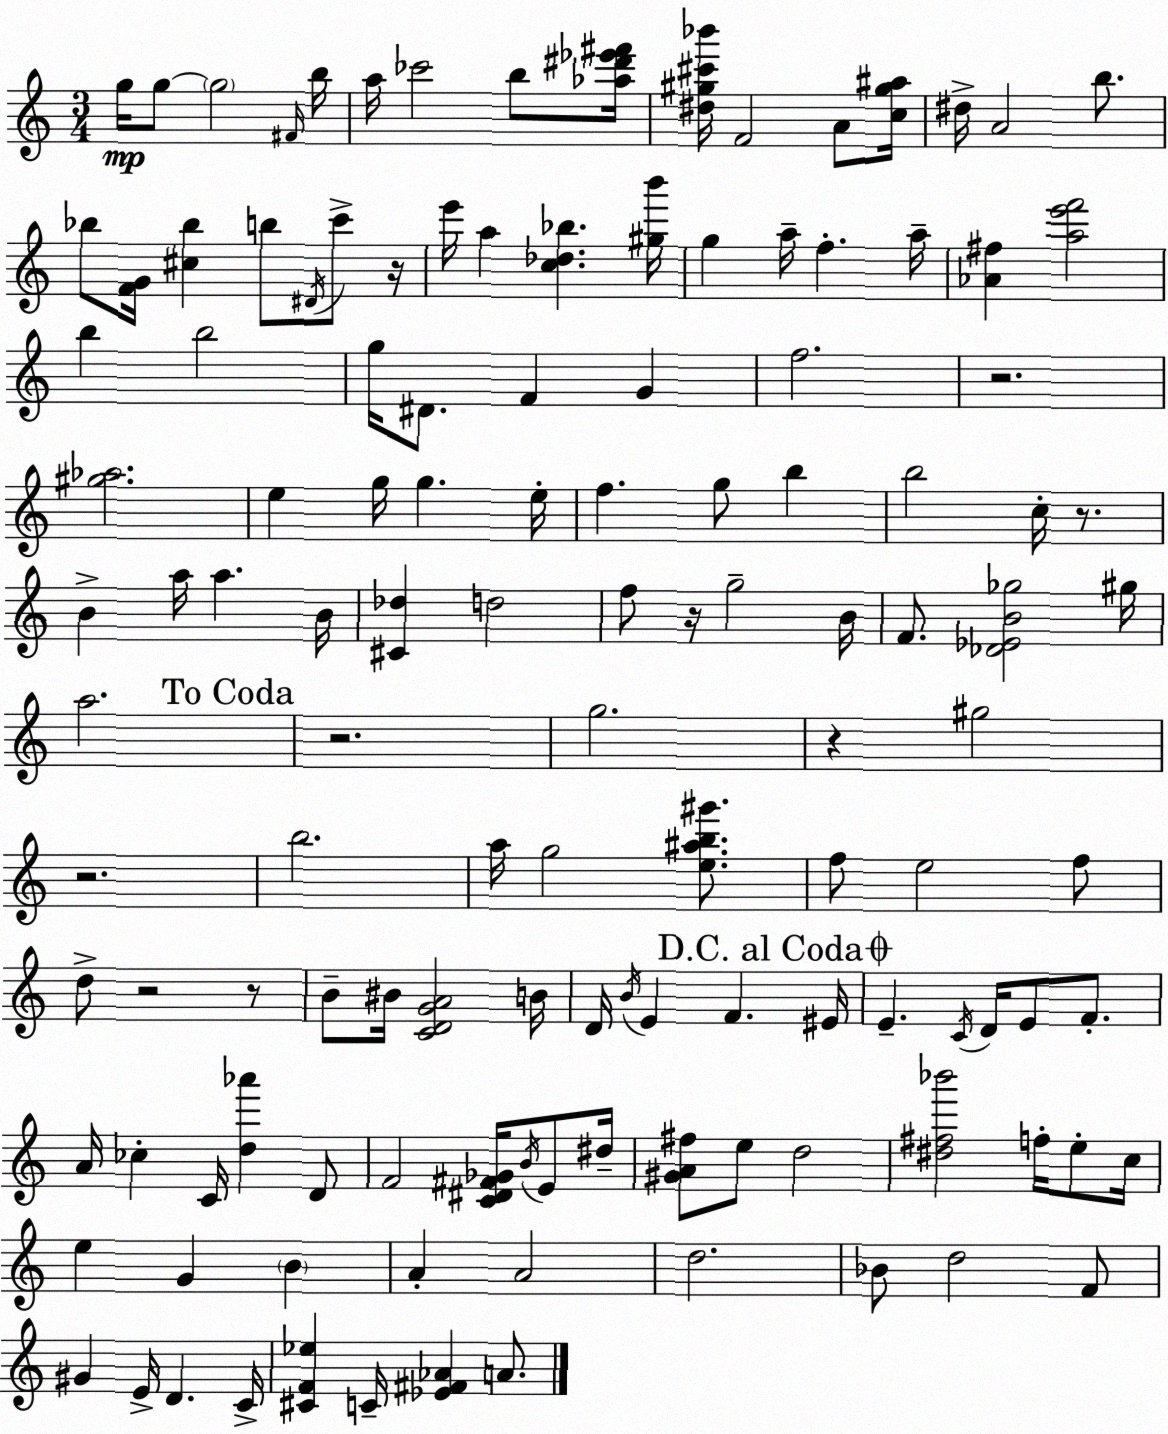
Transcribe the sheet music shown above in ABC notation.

X:1
T:
M:3/4
L:1/8
K:C
!mp!g/2 g- g4 {^F/2} b/2 | a/2 _c'4 b [_a^d'_e'^f']/2 | [^d^g^c'_b']/2 F4 A [=c^g^a]/2 | !accent!^d/2 A4 b3/2 |
_b [FG]/2 [^c_b]2 =b {/^D/2} !accent!=c' z/2 | e'/2 a2 [c_d_b]3 [^g=b']/2 | g2 !tenuto!a/2 .f3 !tenuto!a/2 | [_A^f]2 [=ae'=f']4 |
b2 b4 | g/2 ^D3/2 F2 G2 | f6 | z6 |
[^g_a]6 | e2 g/2 g3 .e/2 | f3 g b2 | b4 .c/2 z3/2 |
!accent!B2 a/2 a3 B/2 | [^C_d]2 =d4 | f z/2 !tenuto!g4 B/2 | F3/2 [_D_EB_g]4 ^g/2 |
a6 "^To Coda"| z6 | g6 | z2 ^g4 |
z6 | b6 | a/2 g4 [e^ab^g']3/2 | f e4 f |
!accent!d z4 z | !tenuto!B ^B/2 [CDGA]4 =B/2 | D/2 {/B/2} E2 F3 ^E/2 "^D.C. al Coda"| !coda!!tenuto!E3 {/C/2} D/2 E .F3/2 |
A/2 ._c2 =C/2 [d_a']2 D | F4 [C^D^F_G]/2 {/B/2} E !tenuto!^d/2 | [^GA^f] e d4 | [^d^f_b']4 .=f/2 .e c/2 |
e2 G2 B2 | .A2 A4 | d6 | _B d4 F |
^G2 !accent!E/2 D3 !accent!C/2 | [^CF_e]2 !tenuto!=C/2 [_E^F_A]2 =A3/2 |]